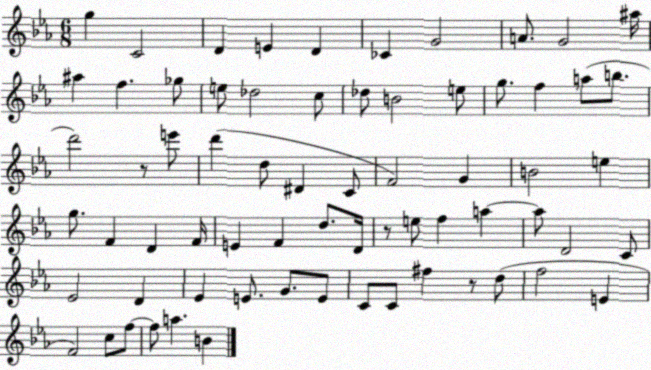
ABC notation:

X:1
T:
M:6/8
L:1/8
K:Eb
g2 C4 | D2 =E2 D2 | _C2 G4 | =A3/2 G4 ^a/2 |
^a2 f3 _g | =e _d4 c | _d =B4 =e | g3/2 f2 (=a =b3/2 |
d'4) z =e' | (d'2 d ^D2 C | F4) G2 | =B4 =e2 |
g3/2 F2 D2 F/2 | =E2 F2 d3/2 D/2 | z =e f2 =a2- | =a D4 C |
E4 D2 | E2 =E3/2 G3/2 =E | C C ^f2 z (d | f4 =E2 |
F4) c f- | f =a3 =B2 |]